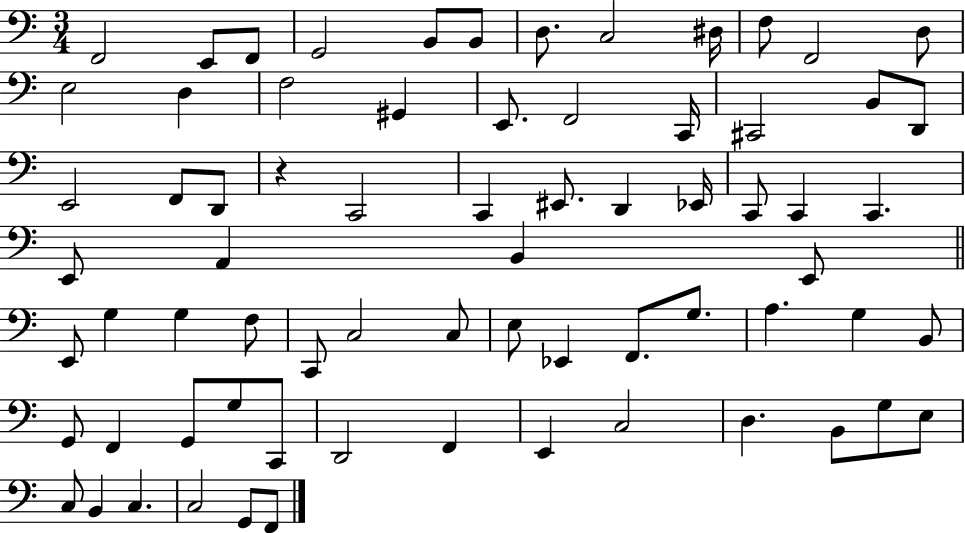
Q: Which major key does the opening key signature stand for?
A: C major